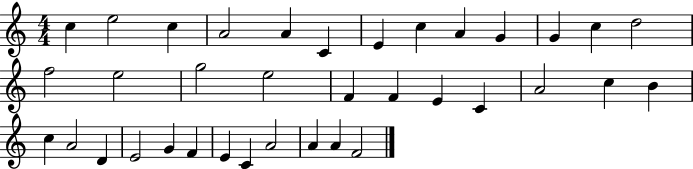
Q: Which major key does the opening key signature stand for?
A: C major